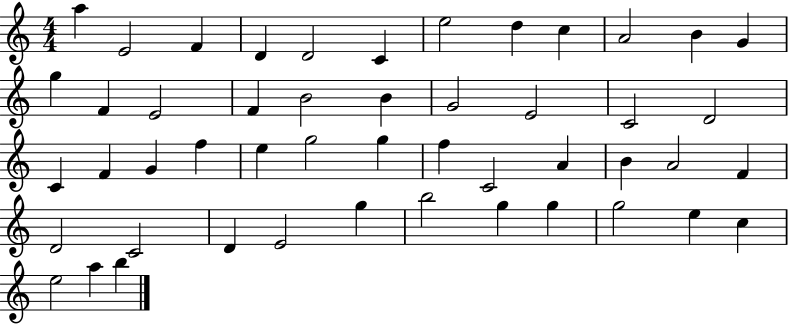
A5/q E4/h F4/q D4/q D4/h C4/q E5/h D5/q C5/q A4/h B4/q G4/q G5/q F4/q E4/h F4/q B4/h B4/q G4/h E4/h C4/h D4/h C4/q F4/q G4/q F5/q E5/q G5/h G5/q F5/q C4/h A4/q B4/q A4/h F4/q D4/h C4/h D4/q E4/h G5/q B5/h G5/q G5/q G5/h E5/q C5/q E5/h A5/q B5/q